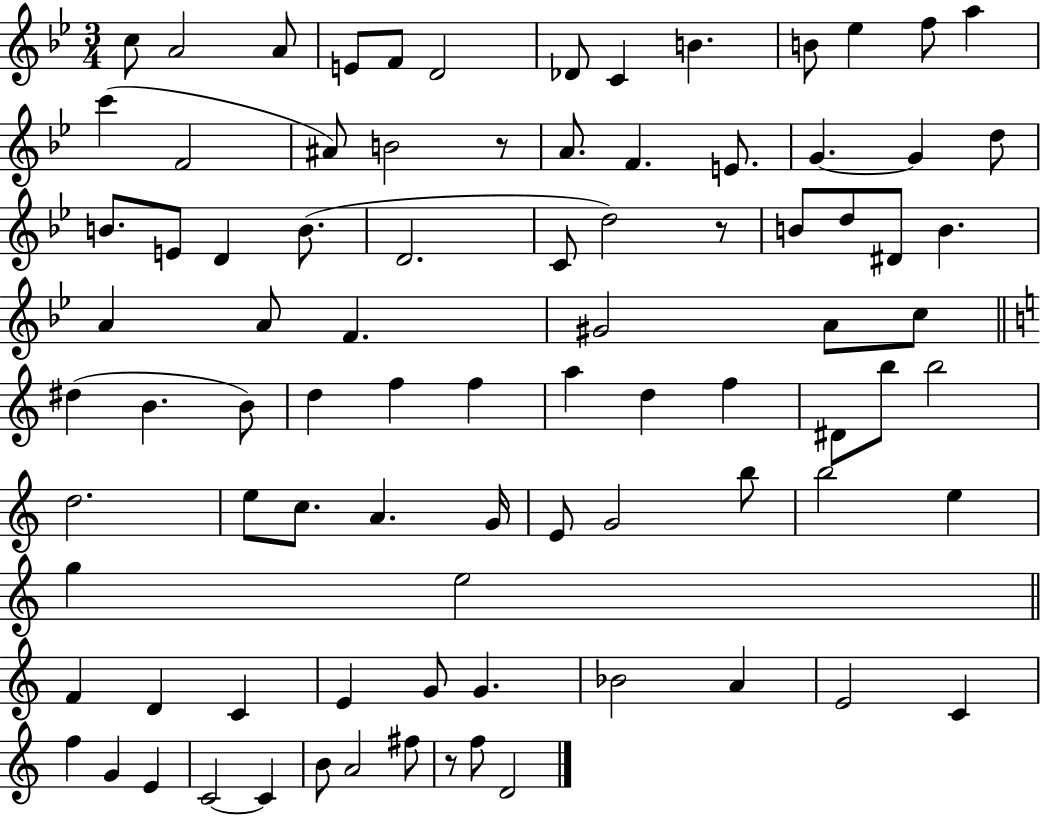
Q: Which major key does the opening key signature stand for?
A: Bb major